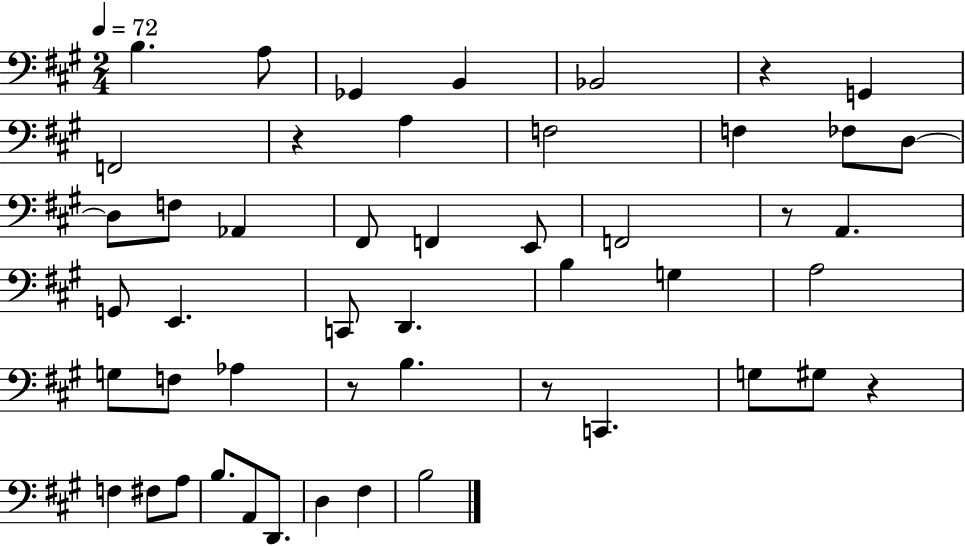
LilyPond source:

{
  \clef bass
  \numericTimeSignature
  \time 2/4
  \key a \major
  \tempo 4 = 72
  b4. a8 | ges,4 b,4 | bes,2 | r4 g,4 | \break f,2 | r4 a4 | f2 | f4 fes8 d8~ | \break d8 f8 aes,4 | fis,8 f,4 e,8 | f,2 | r8 a,4. | \break g,8 e,4. | c,8 d,4. | b4 g4 | a2 | \break g8 f8 aes4 | r8 b4. | r8 c,4. | g8 gis8 r4 | \break f4 fis8 a8 | b8. a,8 d,8. | d4 fis4 | b2 | \break \bar "|."
}